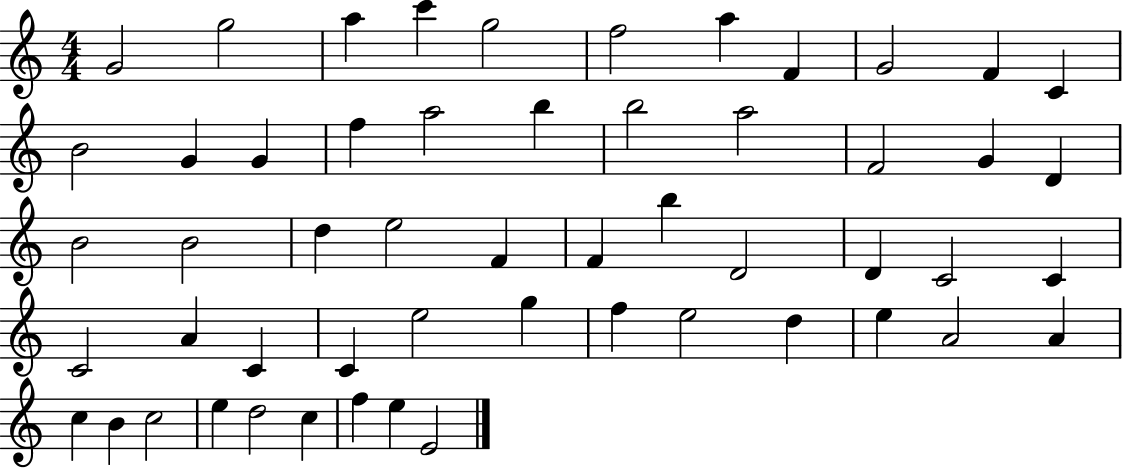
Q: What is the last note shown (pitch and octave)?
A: E4